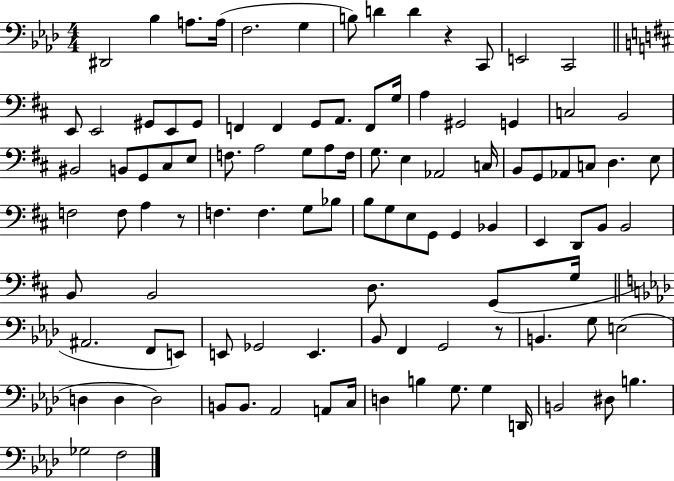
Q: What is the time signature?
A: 4/4